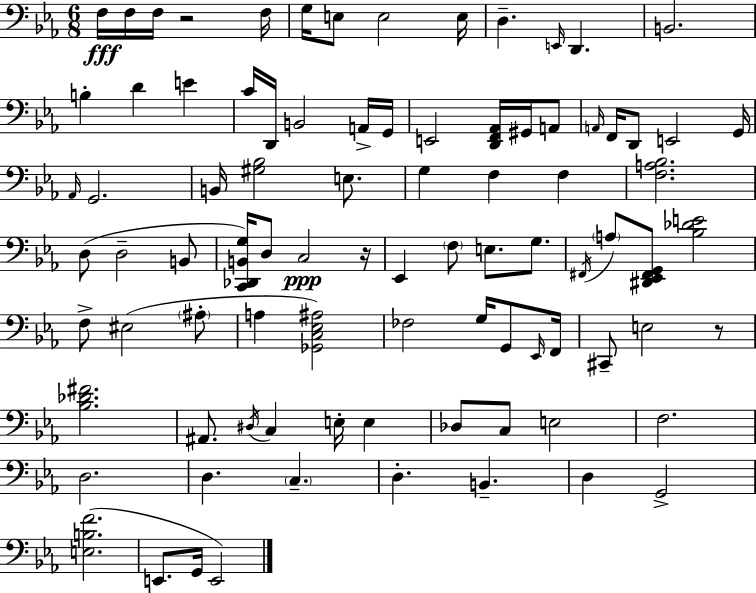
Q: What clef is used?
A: bass